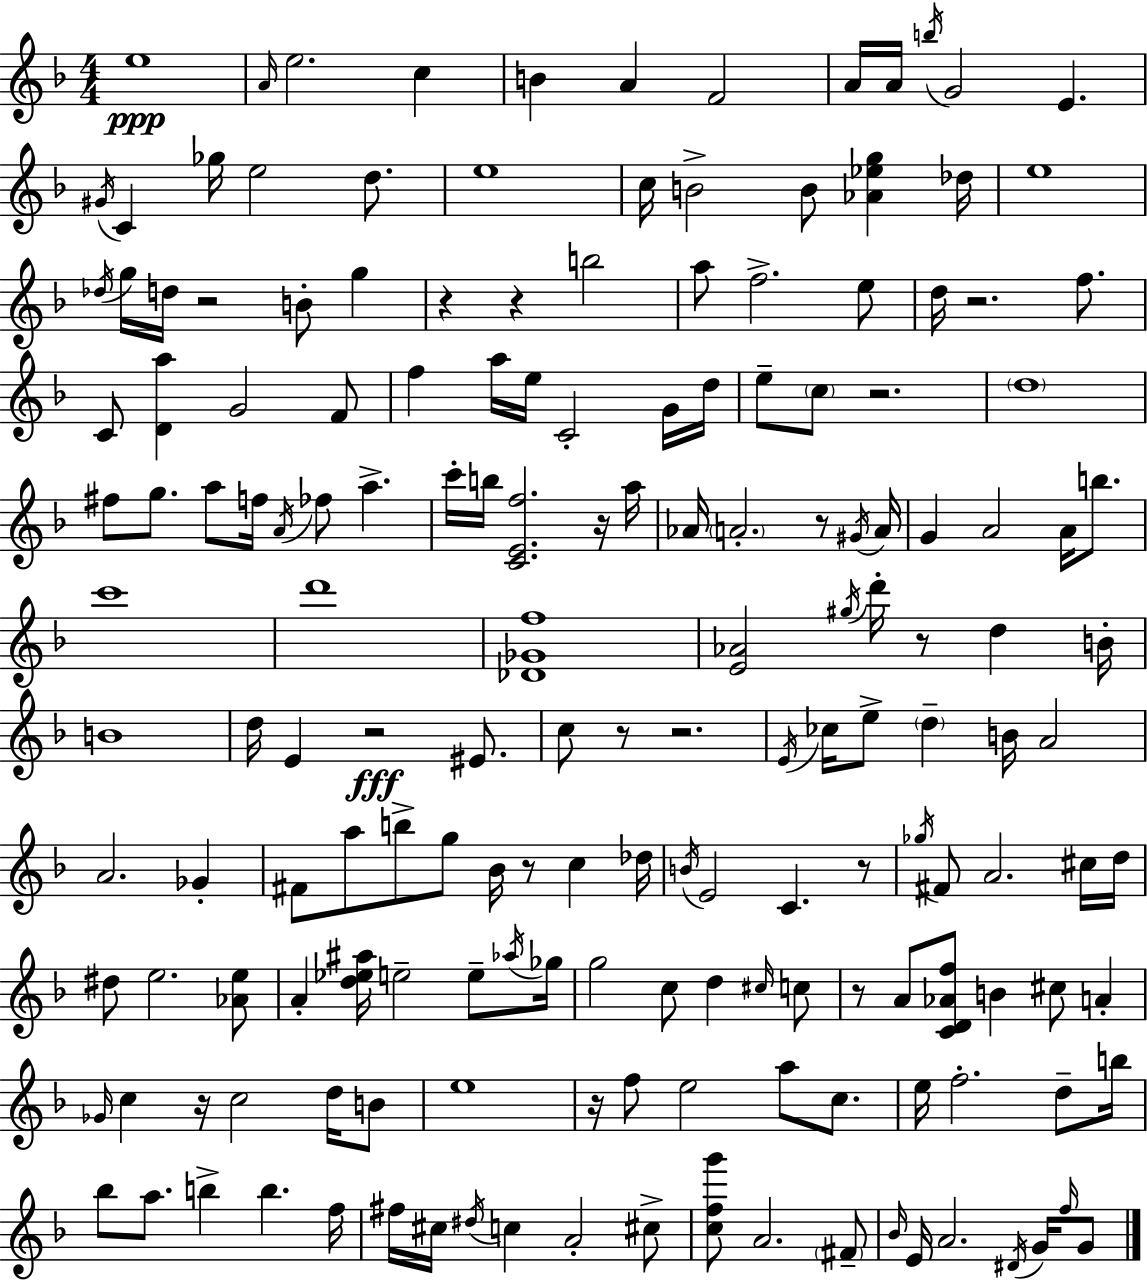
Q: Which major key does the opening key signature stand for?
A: F major